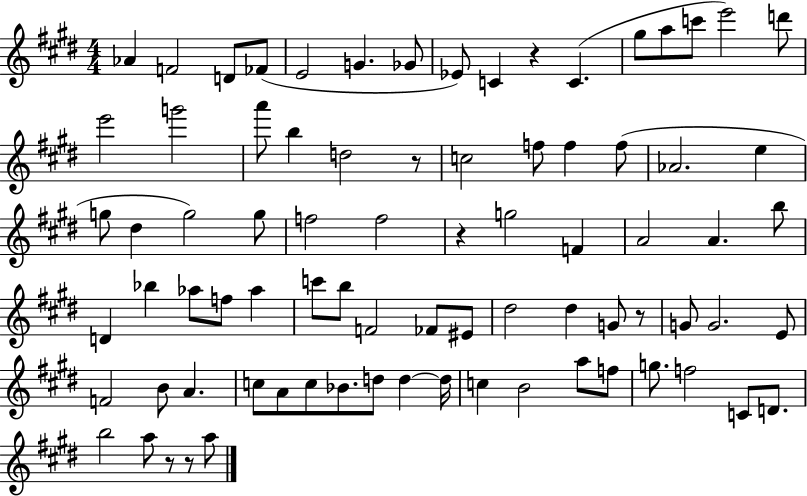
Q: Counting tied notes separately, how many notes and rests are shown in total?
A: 80